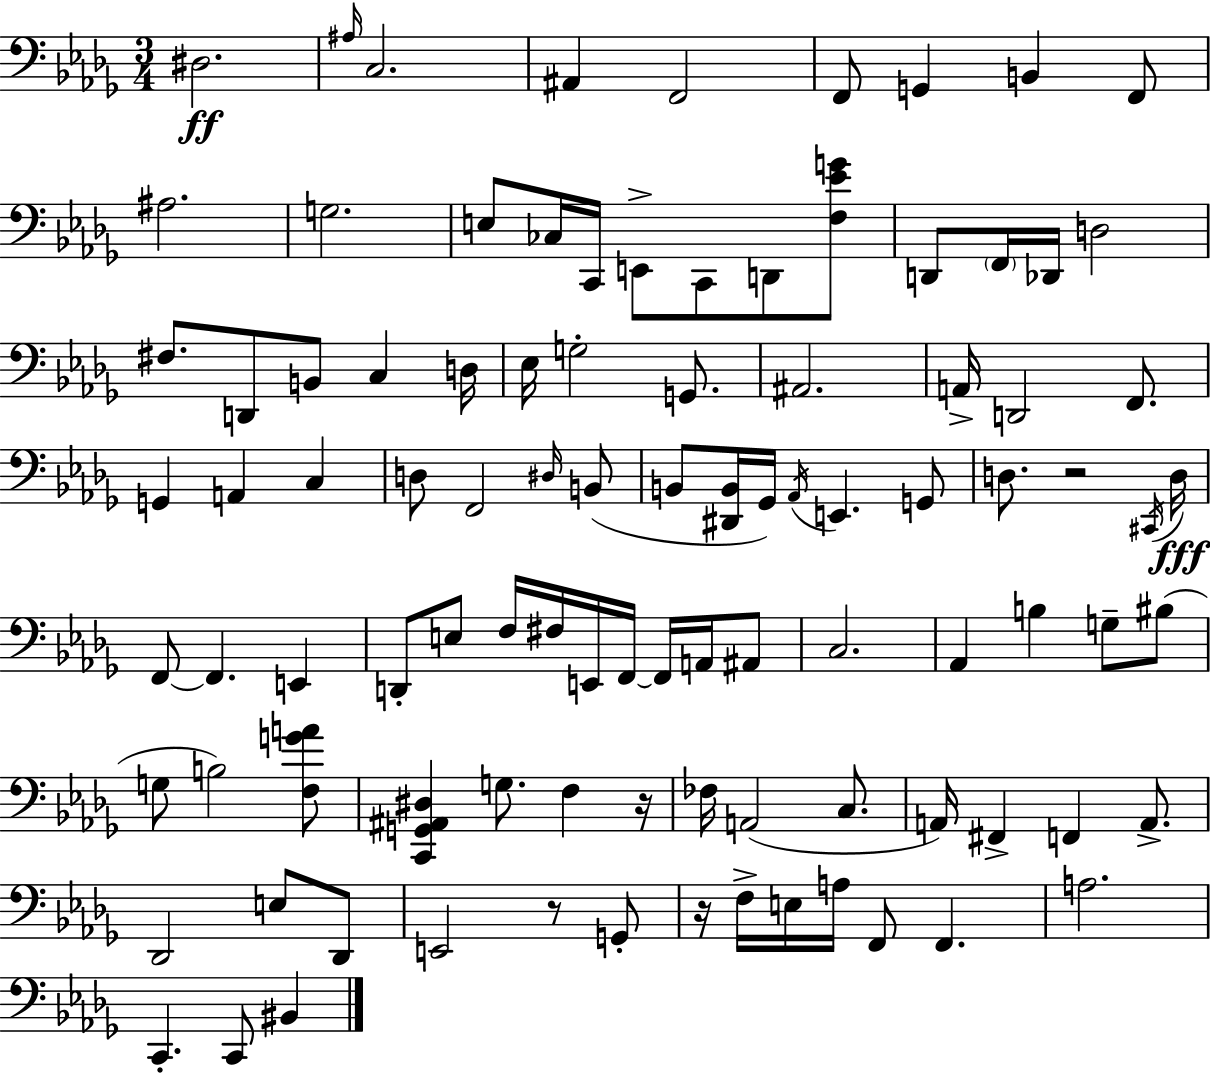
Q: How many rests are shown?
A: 4